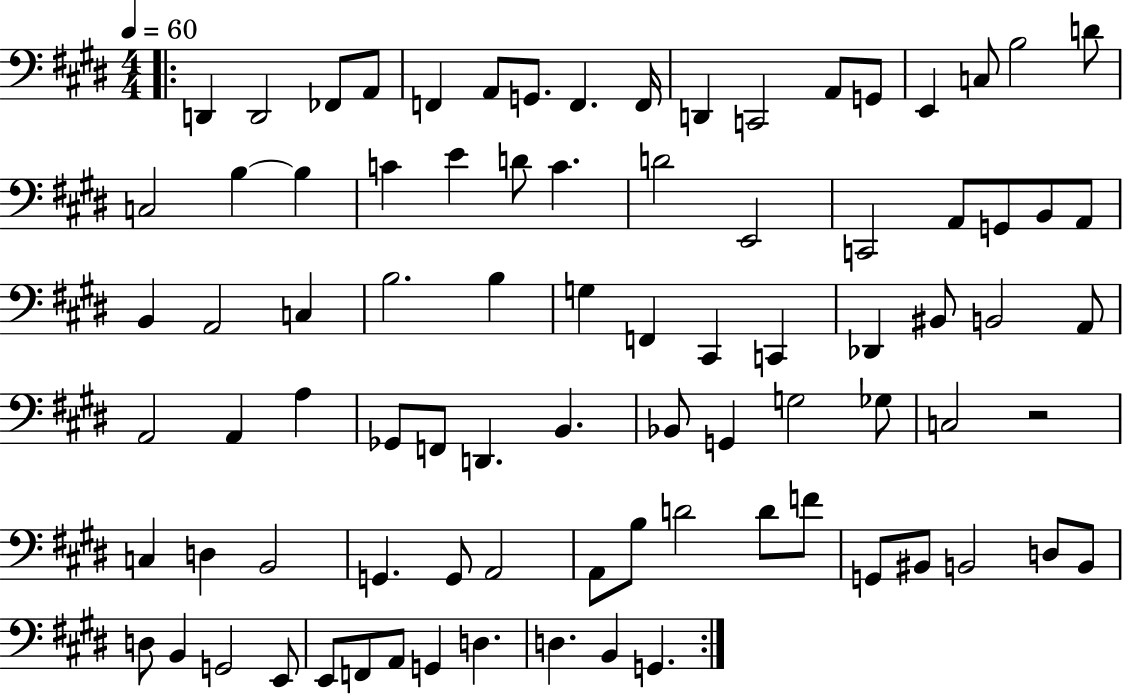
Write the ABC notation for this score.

X:1
T:
M:4/4
L:1/8
Q:1/4=60
K:E clef=bass
|: =D,,2 =D,,4 _F,, A,, | =F,,2 A,, =G,,3/2 =F,,3 =F,,/2 | =D,,2 =C,,4 A,, =G,, | E,,2 =C, B,4 =D |
=C,4 B,2- B,2 | =C2 E2 =D =C3 | =D4 E,,4 | =C,,4 A,, =G,, B,, A,, |
B,,2 A,,4 =C,2 | B,6 B,2 | =G,2 =F,,2 C,,2 =C,,2 | _D,,2 ^B,, =B,,4 A,, |
A,,4 A,,2 A,2 | _G,, =F,, =D,,3 B,,3 | _B,, =G,,2 =G,4 _G, | =C,4 z4 |
=C,2 =D,2 B,,4 | =G,,3 =G,, A,,4 | A,, B, =D4 =D =F | =G,, ^B,, =B,,4 =D, =B,, |
=D, B,,2 =G,,4 E,, | E,, =F,, A,, =G,,2 =D,3 | =D,3 B,,2 =G,,3 :|